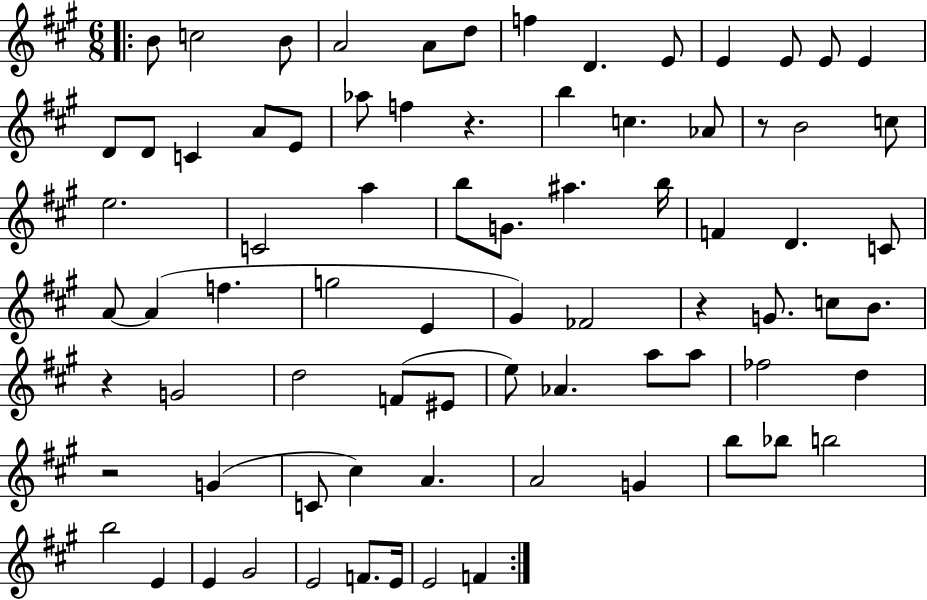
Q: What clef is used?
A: treble